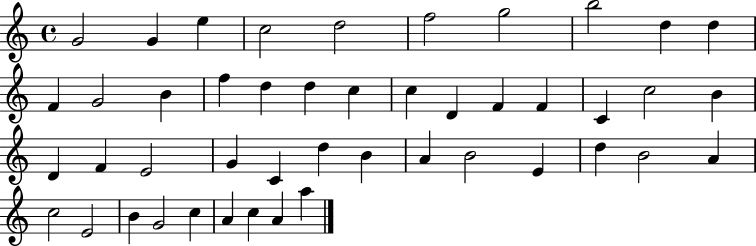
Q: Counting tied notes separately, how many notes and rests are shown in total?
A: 46